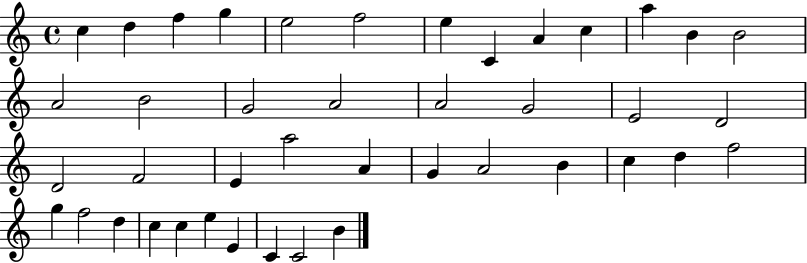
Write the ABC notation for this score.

X:1
T:
M:C
L:1/8
K:C
c2 d2 f2 g2 | e4 f4 | e2 C2 A2 c2 | a2 B2 B4 |
A4 B4 | G4 A4 | A4 G4 | E4 D4 |
D4 F4 | E2 a4 A2 | G2 A4 B2 | c2 d2 f4 |
g2 f4 d2 | c2 c2 e2 E2 | C2 C4 B2 |]